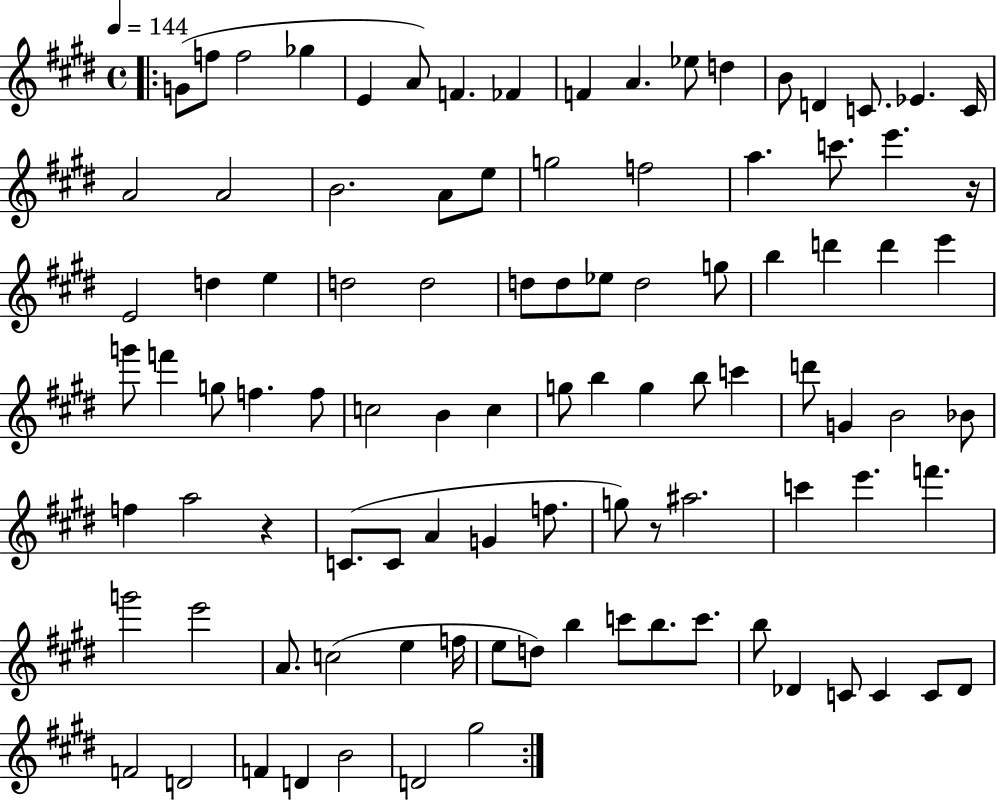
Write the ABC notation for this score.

X:1
T:
M:C
L:1/8
Q:1/4=144
K:E
|: (=G =f =f4 _g2 | E2 A) =F3 _F2 | =F2 A3 _e =d2 | B =D2 =C3/2 _E3 =C/2 |
A4 A4 | B6 A e | =g4 =f4 | a3 =c'3/2 e'3 z/2 |
E4 =d2 e2 | =d4 =d4 | =d =d _e =d4 =g | b2 =d'2 =d'2 e'2 |
=g' =f'2 =g =f3 =f | =c4 B2 =c2 | =g b2 =g2 b =c'2 | =d' =G2 B4 _B |
=f2 a4 z2 | (=C3/2 =C A2 =G2 =f3/2 | =g) z ^a6 | =c'2 e'3 =f'3 |
=g'4 e'4 | A3/2 (=c4 e2 =f/2 | e =d) b2 =c' b3/2 =c'3/2 | b _D2 =C =C2 =C _D |
=F4 =D4 | =F2 =D2 B4 | =D4 g4 :|